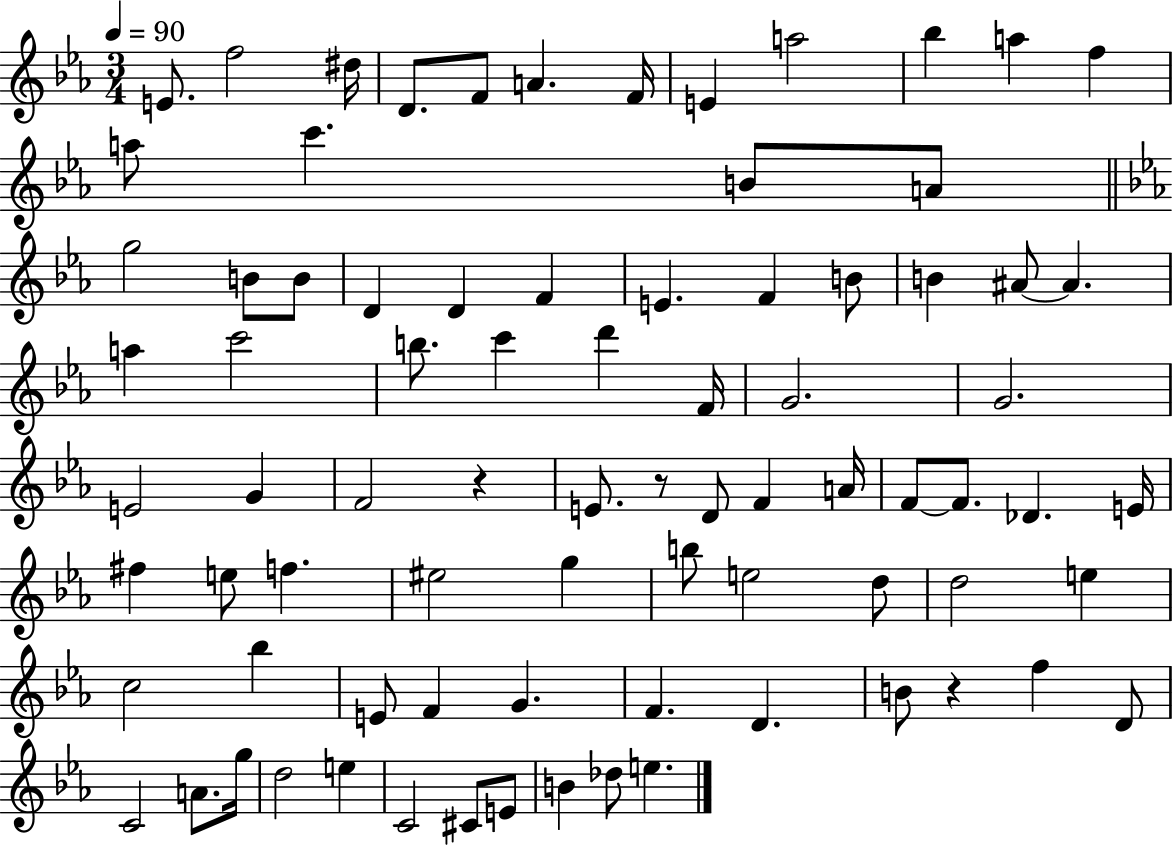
{
  \clef treble
  \numericTimeSignature
  \time 3/4
  \key ees \major
  \tempo 4 = 90
  e'8. f''2 dis''16 | d'8. f'8 a'4. f'16 | e'4 a''2 | bes''4 a''4 f''4 | \break a''8 c'''4. b'8 a'8 | \bar "||" \break \key c \minor g''2 b'8 b'8 | d'4 d'4 f'4 | e'4. f'4 b'8 | b'4 ais'8~ ais'4. | \break a''4 c'''2 | b''8. c'''4 d'''4 f'16 | g'2. | g'2. | \break e'2 g'4 | f'2 r4 | e'8. r8 d'8 f'4 a'16 | f'8~ f'8. des'4. e'16 | \break fis''4 e''8 f''4. | eis''2 g''4 | b''8 e''2 d''8 | d''2 e''4 | \break c''2 bes''4 | e'8 f'4 g'4. | f'4. d'4. | b'8 r4 f''4 d'8 | \break c'2 a'8. g''16 | d''2 e''4 | c'2 cis'8 e'8 | b'4 des''8 e''4. | \break \bar "|."
}